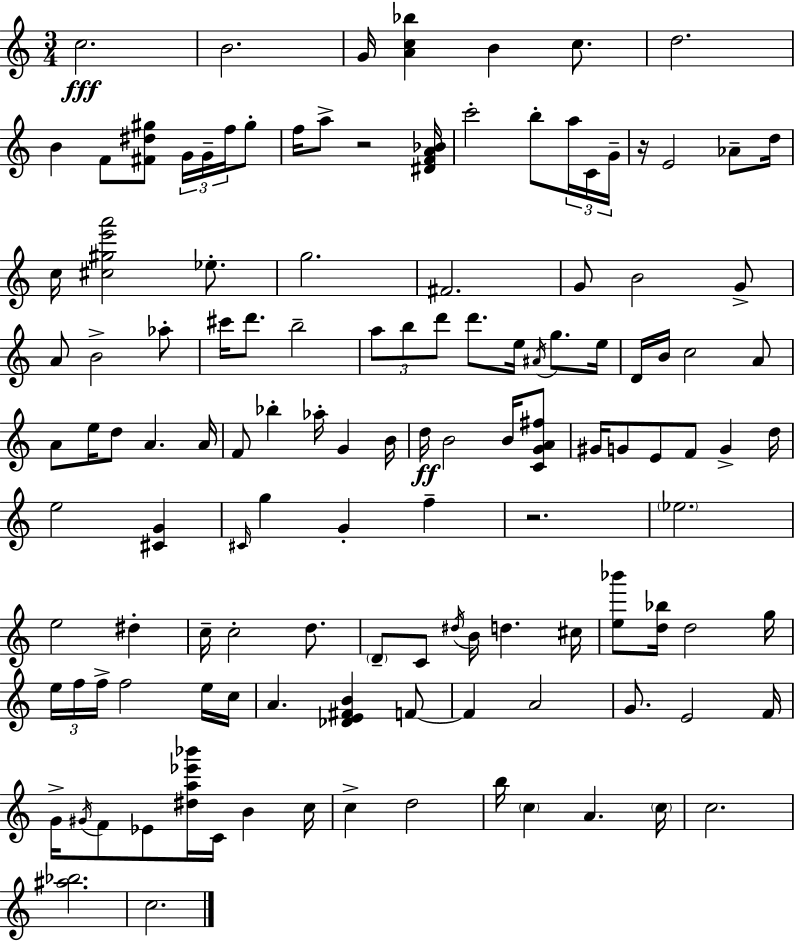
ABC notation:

X:1
T:
M:3/4
L:1/8
K:Am
!fff!c6 | B6 | G/2 [Ac_b]2 =B2 c3/2 | d6 |
B2 F [^F^d^g] (3=G/2 !tenuto!=G/2 =f/2 .^g | f/2 !accent!a z4 [^DFA_B]/2 | .c'4 .b (3a/2 C/2 !tenuto!G/2 | z/2 E4 !tenuto!_A d/2 |
c/2 [^c^ge'a']4 ._e3/2 | g6 | ^F6 | G B4 !accent!G |
A !accent!B4 ._a | ^c'/2 d'3/2 !tenuto!b4 | (3a b d' d'3/2 e/2 {/^A/2} g3/2 e/2 | D/2 B/2 c4 A |
A e/2 d A3 A/2 | F ._b2 ._a/2 G2 =B/2 | !ff!d/2 B4 B/2 [CGA^f] | ^G/2 =G E F !accent!=G2 d/2 |
e4 [^CG]2 | {^C/2} g2 .G2 !tenuto!f2 | z6 | _e6 |
e4 .^d2 | !tenuto!c/2 .c4 d3/2 | !tenuto!D C {/^d/2} B/2 =d3 ^c/2 | [e_b'] [d_b]/2 d4 g/2 |
(3e/2 f/2 !accent!f/2 f4 e/2 c/2 | A3 [_DE^FB]2 =F- | F2 A4 | G3/2 E4 F/2 |
!accent!G/2 {/^G/2} F _E [^da_e'_b']/2 C/2 =B2 c/2 | !accent!c2 d4 | b/2 c2 A3 c/2 | c6 |
[^a_b]6 | c6 |]